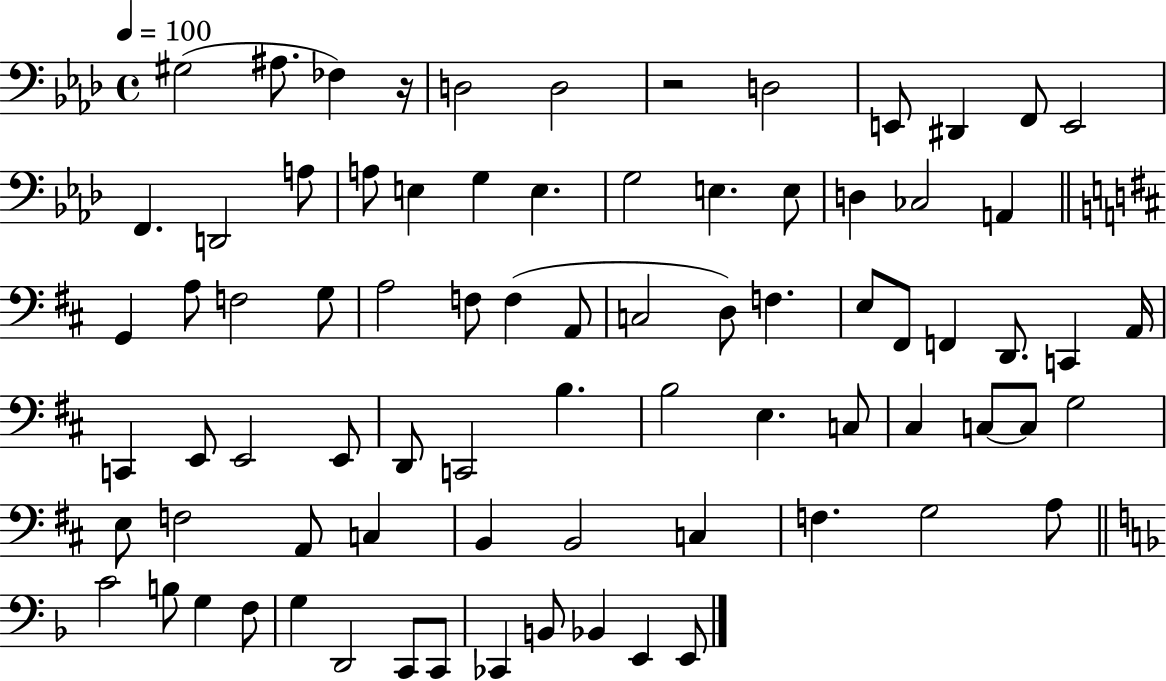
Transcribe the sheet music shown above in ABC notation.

X:1
T:
M:C
L:1/8
Q:1/4=100
K:Ab clef=bass
(^G,4 ^A,3/2 _F,2) z/2 | =D,4 =D,4 | z4 =D,4 | =E,, ^D,,2 F,, =E,,4 |
F,,3 =D,,4 =A, | =A, =E,2 G,2 =E,3 | G,4 =E,3 =E, | =D,2 _C,4 =A,,2 ||
K:Bm clef=bass
G,,2 A, =F,4 G, | A,4 =F, (=F,2 A,, | =C,4 D,) =F,3 | E, F,, =F,,2 D,,3/2 =C,,2 A,,/2 |
=C,,2 E,, E,,4 E,, | D,, =C,,4 B,3 | B,4 E,3 =C, | C,2 =C,- =C, G,4 |
E, =F,4 A,, =C,2 | B,,2 B,,4 =C,2 | =F,3 G,4 A, ||
K:F clef=bass
C4 =B, G,2 F, | G,2 D,,4 C,, C,, | _C,,2 =B,, _B,,2 E,,2 E,, |]